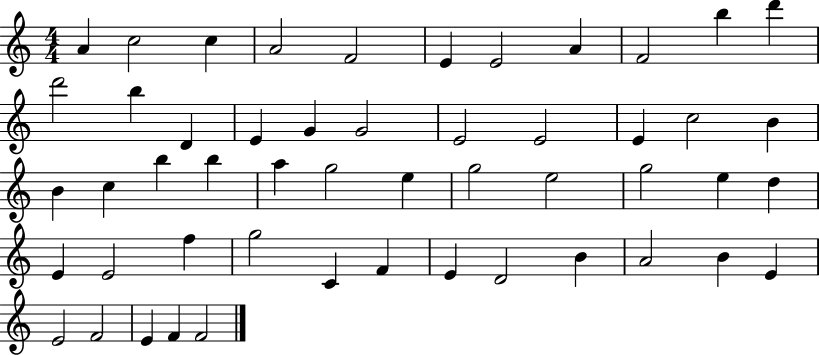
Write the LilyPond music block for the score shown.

{
  \clef treble
  \numericTimeSignature
  \time 4/4
  \key c \major
  a'4 c''2 c''4 | a'2 f'2 | e'4 e'2 a'4 | f'2 b''4 d'''4 | \break d'''2 b''4 d'4 | e'4 g'4 g'2 | e'2 e'2 | e'4 c''2 b'4 | \break b'4 c''4 b''4 b''4 | a''4 g''2 e''4 | g''2 e''2 | g''2 e''4 d''4 | \break e'4 e'2 f''4 | g''2 c'4 f'4 | e'4 d'2 b'4 | a'2 b'4 e'4 | \break e'2 f'2 | e'4 f'4 f'2 | \bar "|."
}